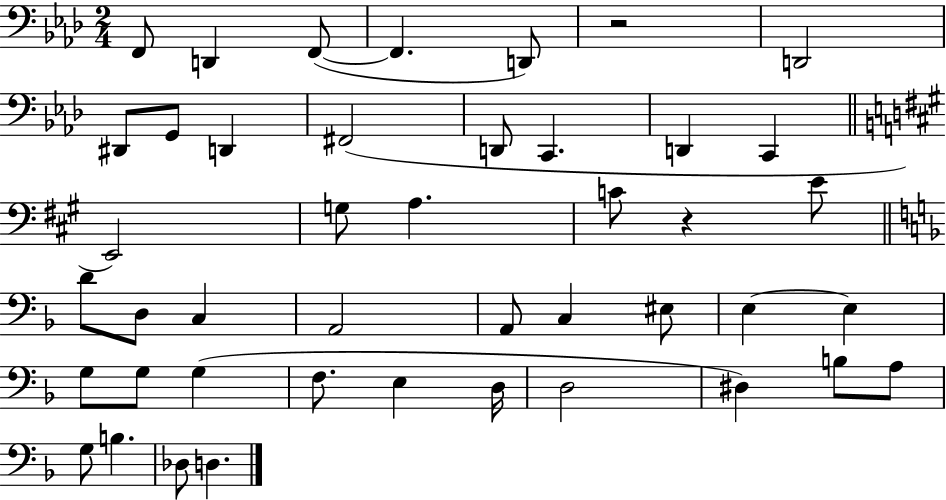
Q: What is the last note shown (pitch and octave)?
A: D3